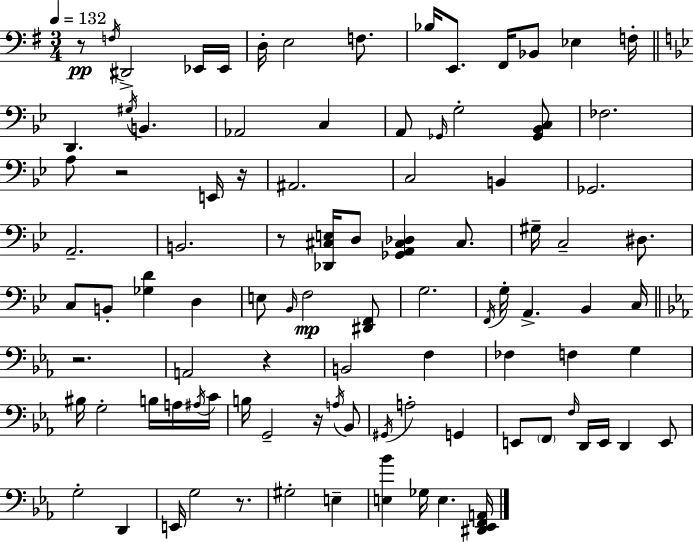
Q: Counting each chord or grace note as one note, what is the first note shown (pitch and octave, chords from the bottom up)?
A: F3